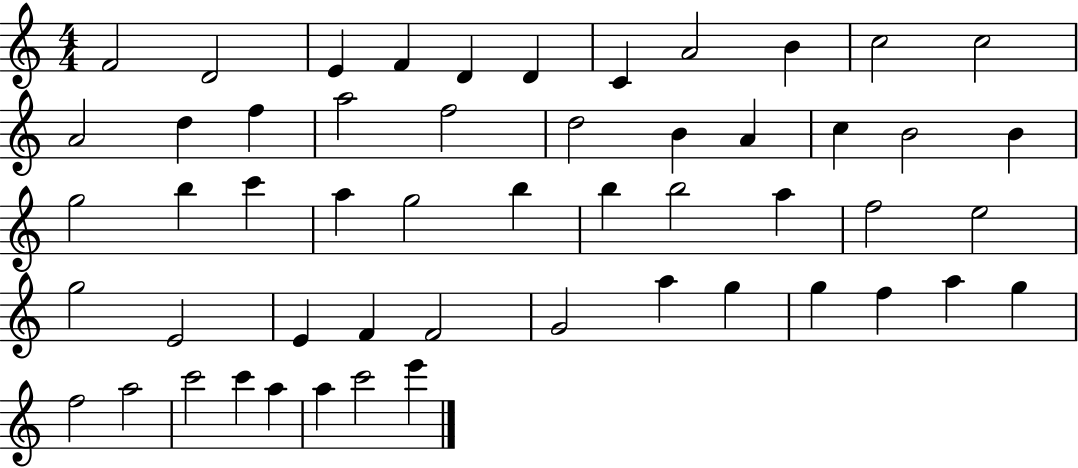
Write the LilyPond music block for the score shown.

{
  \clef treble
  \numericTimeSignature
  \time 4/4
  \key c \major
  f'2 d'2 | e'4 f'4 d'4 d'4 | c'4 a'2 b'4 | c''2 c''2 | \break a'2 d''4 f''4 | a''2 f''2 | d''2 b'4 a'4 | c''4 b'2 b'4 | \break g''2 b''4 c'''4 | a''4 g''2 b''4 | b''4 b''2 a''4 | f''2 e''2 | \break g''2 e'2 | e'4 f'4 f'2 | g'2 a''4 g''4 | g''4 f''4 a''4 g''4 | \break f''2 a''2 | c'''2 c'''4 a''4 | a''4 c'''2 e'''4 | \bar "|."
}